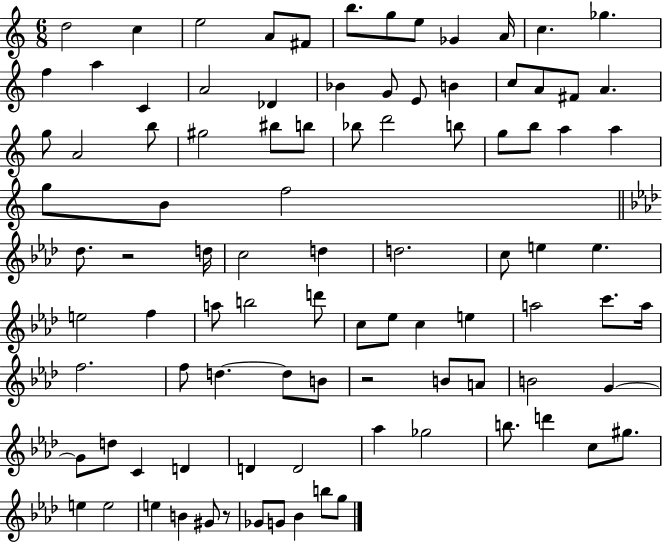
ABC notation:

X:1
T:
M:6/8
L:1/8
K:C
d4 c2 | e4 A ^F | b3/2 g e _G2 A/2 | c3 _g3 |
f2 a2 C2 | A4 _D2 | _B2 G E =B2 | c A ^F A3 |
g A4 b | ^g4 ^b =b | _b d'4 =b | g b a2 a2 |
g B f4 ||
K:Ab
d3/2 z4 =d/2 | c4 =d2 | =d6 | c =e2 =e3 |
=e4 f2 | =a =b4 =d' | c e c2 =e2 | =a4 c'3/2 =a/2 |
f6 | f =d3- =d =B | z4 =B =A | =B4 G2- |
G =d C2 =D2 | =D2 =D4 | a2 _g4 | =b3/2 =d'2 c ^g3/2 |
=e2 =e4 | =e2 =B2 ^G z | _G =G B2 =b =g |]